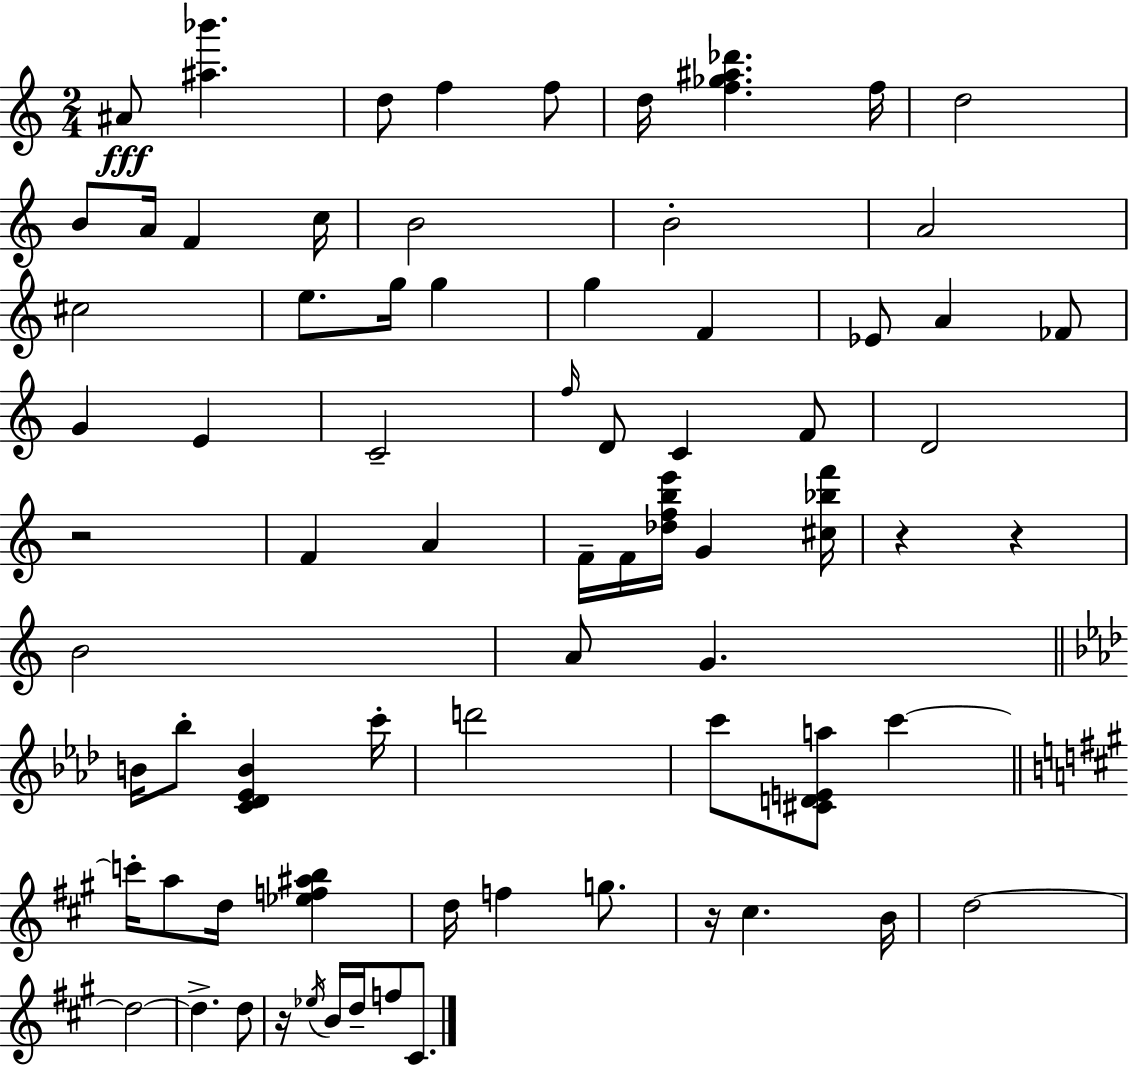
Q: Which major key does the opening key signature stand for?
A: C major